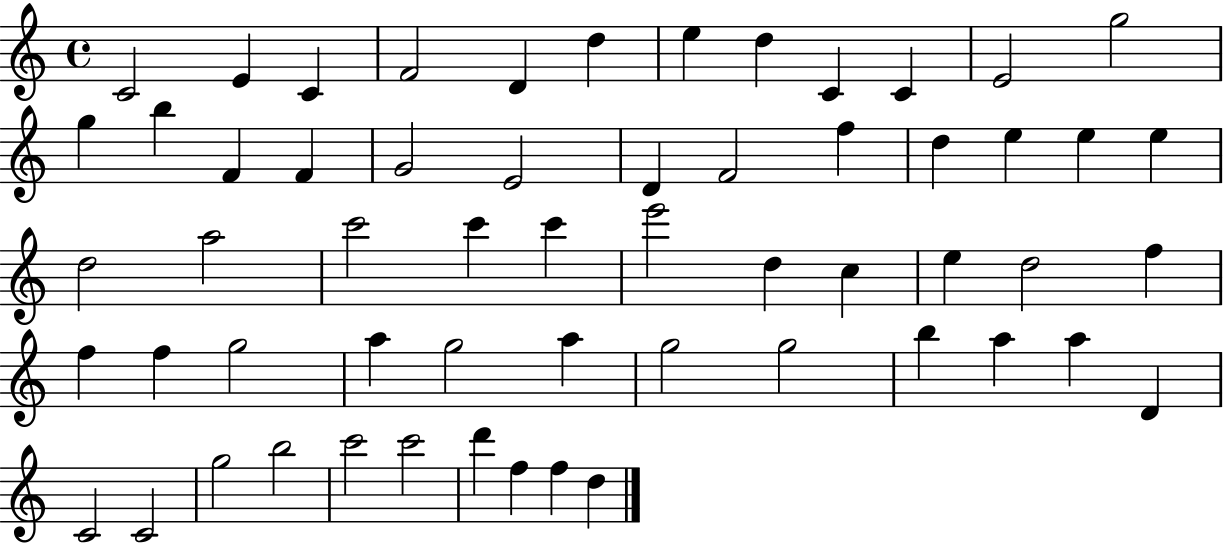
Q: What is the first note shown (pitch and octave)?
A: C4